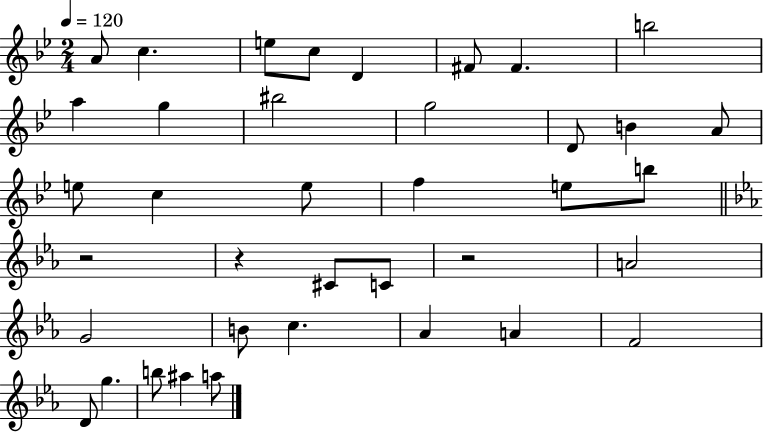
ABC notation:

X:1
T:
M:2/4
L:1/8
Q:1/4=120
K:Bb
A c3 | =e c D2 | ^F ^F3 | =b4 |
a2 g2 | ^b4 | g4 | D =B2 A |
=e c2 =e | f2 =e =b ||
K:Eb
z4 | z2 ^C =C | z4 | =A4 |
G4 | =B c3 | A2 =A2 | F4 |
D g3 | =b ^a2 =a |]